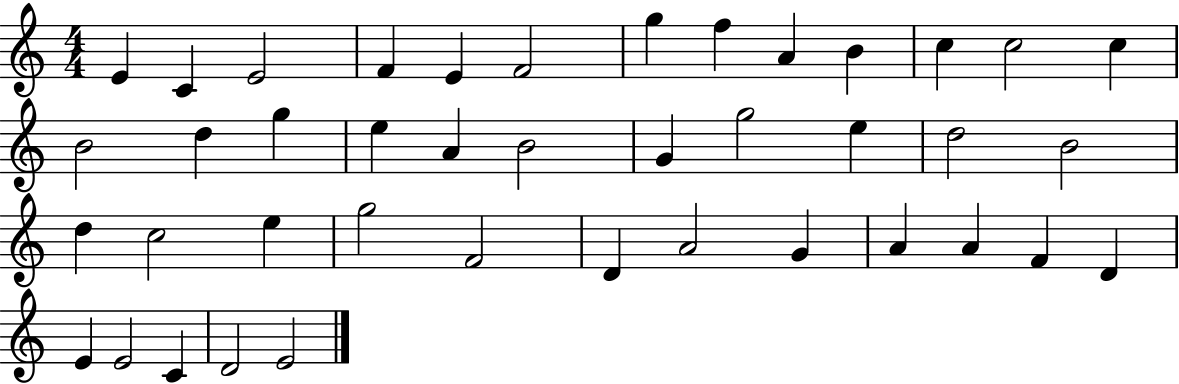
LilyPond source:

{
  \clef treble
  \numericTimeSignature
  \time 4/4
  \key c \major
  e'4 c'4 e'2 | f'4 e'4 f'2 | g''4 f''4 a'4 b'4 | c''4 c''2 c''4 | \break b'2 d''4 g''4 | e''4 a'4 b'2 | g'4 g''2 e''4 | d''2 b'2 | \break d''4 c''2 e''4 | g''2 f'2 | d'4 a'2 g'4 | a'4 a'4 f'4 d'4 | \break e'4 e'2 c'4 | d'2 e'2 | \bar "|."
}